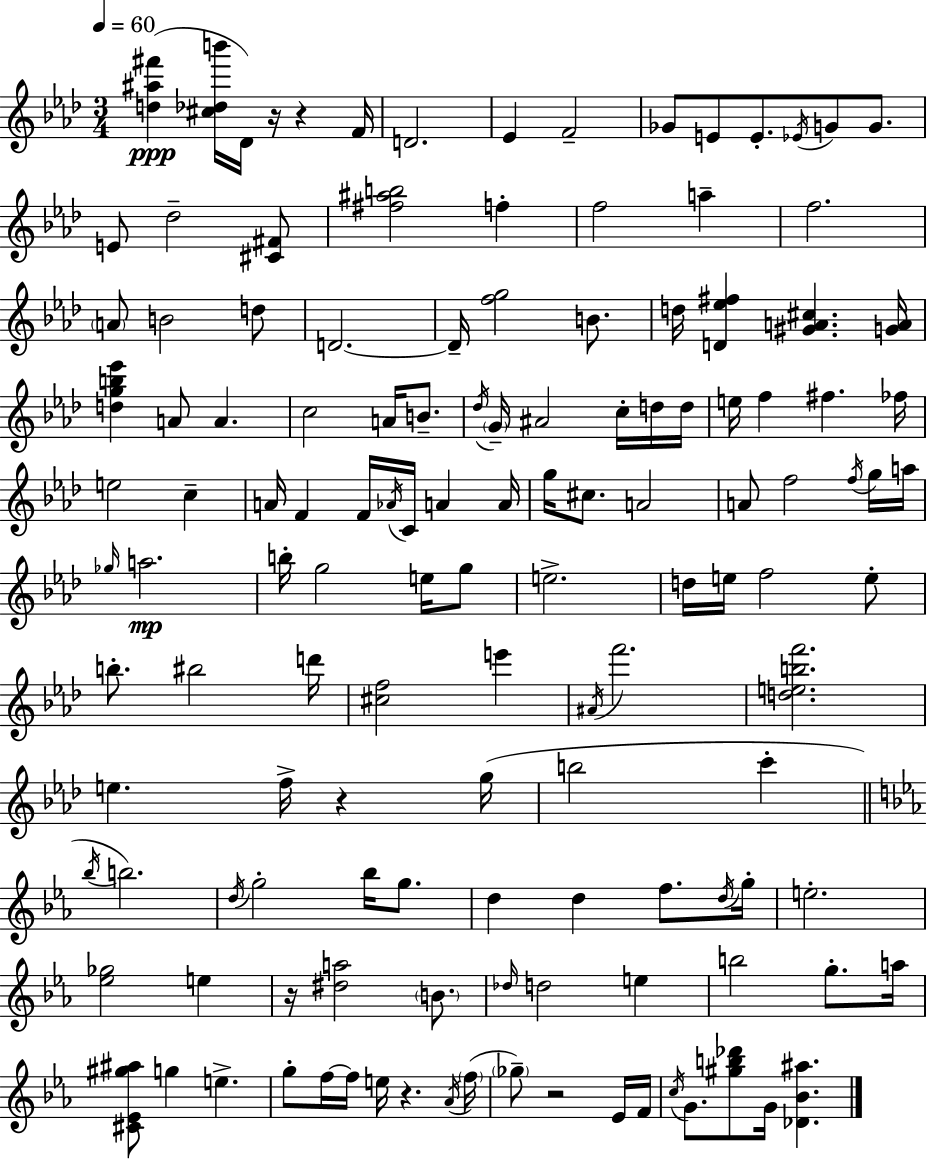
[D5,A#5,F#6]/q [C#5,Db5,B6]/s Db4/s R/s R/q F4/s D4/h. Eb4/q F4/h Gb4/e E4/e E4/e. {Eb4/s} G4/e G4/e. E4/e Db5/h [C#4,F#4]/e [F#5,A#5,B5]/h F5/q F5/h A5/q F5/h. A4/e B4/h D5/e D4/h. D4/s [F5,G5]/h B4/e. D5/s [D4,Eb5,F#5]/q [G#4,A4,C#5]/q. [G4,A4]/s [D5,G5,B5,Eb6]/q A4/e A4/q. C5/h A4/s B4/e. {Db5/s} G4/s A#4/h C5/s D5/s D5/s E5/s F5/q F#5/q. Fb5/s E5/h C5/q A4/s F4/q F4/s {Ab4/s} C4/s A4/q A4/s G5/s C#5/e. A4/h A4/e F5/h {F5/s} G5/s A5/s {Gb5/s} A5/h. B5/s G5/h E5/s G5/e E5/h. D5/s E5/s F5/h E5/e B5/e. B#5/h D6/s [C#5,F5]/h E6/q {A#4/s} F6/h. [D5,E5,B5,F6]/h. E5/q. F5/s R/q G5/s B5/h C6/q {Bb5/s} B5/h. {D5/s} G5/h Bb5/s G5/e. D5/q D5/q F5/e. {D5/s} G5/s E5/h. [Eb5,Gb5]/h E5/q R/s [D#5,A5]/h B4/e. {Db5/s} D5/h E5/q B5/h G5/e. A5/s [C#4,Eb4,G#5,A#5]/e G5/q E5/q. G5/e F5/s F5/s E5/s R/q. {Ab4/s} F5/s Gb5/e R/h Eb4/s F4/s {C5/s} G4/e. [G#5,B5,Db6]/e G4/s [Db4,Bb4,A#5]/q.